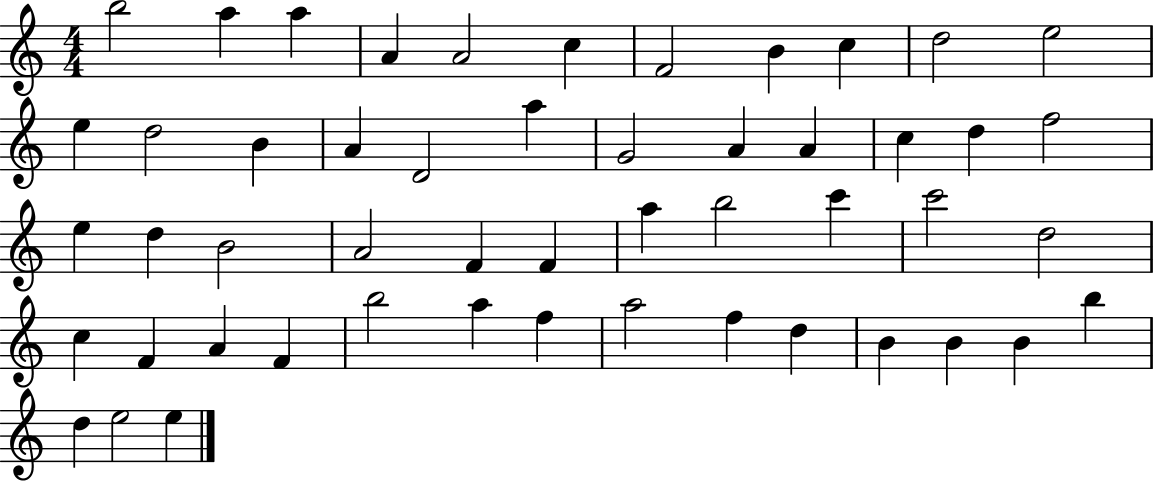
B5/h A5/q A5/q A4/q A4/h C5/q F4/h B4/q C5/q D5/h E5/h E5/q D5/h B4/q A4/q D4/h A5/q G4/h A4/q A4/q C5/q D5/q F5/h E5/q D5/q B4/h A4/h F4/q F4/q A5/q B5/h C6/q C6/h D5/h C5/q F4/q A4/q F4/q B5/h A5/q F5/q A5/h F5/q D5/q B4/q B4/q B4/q B5/q D5/q E5/h E5/q